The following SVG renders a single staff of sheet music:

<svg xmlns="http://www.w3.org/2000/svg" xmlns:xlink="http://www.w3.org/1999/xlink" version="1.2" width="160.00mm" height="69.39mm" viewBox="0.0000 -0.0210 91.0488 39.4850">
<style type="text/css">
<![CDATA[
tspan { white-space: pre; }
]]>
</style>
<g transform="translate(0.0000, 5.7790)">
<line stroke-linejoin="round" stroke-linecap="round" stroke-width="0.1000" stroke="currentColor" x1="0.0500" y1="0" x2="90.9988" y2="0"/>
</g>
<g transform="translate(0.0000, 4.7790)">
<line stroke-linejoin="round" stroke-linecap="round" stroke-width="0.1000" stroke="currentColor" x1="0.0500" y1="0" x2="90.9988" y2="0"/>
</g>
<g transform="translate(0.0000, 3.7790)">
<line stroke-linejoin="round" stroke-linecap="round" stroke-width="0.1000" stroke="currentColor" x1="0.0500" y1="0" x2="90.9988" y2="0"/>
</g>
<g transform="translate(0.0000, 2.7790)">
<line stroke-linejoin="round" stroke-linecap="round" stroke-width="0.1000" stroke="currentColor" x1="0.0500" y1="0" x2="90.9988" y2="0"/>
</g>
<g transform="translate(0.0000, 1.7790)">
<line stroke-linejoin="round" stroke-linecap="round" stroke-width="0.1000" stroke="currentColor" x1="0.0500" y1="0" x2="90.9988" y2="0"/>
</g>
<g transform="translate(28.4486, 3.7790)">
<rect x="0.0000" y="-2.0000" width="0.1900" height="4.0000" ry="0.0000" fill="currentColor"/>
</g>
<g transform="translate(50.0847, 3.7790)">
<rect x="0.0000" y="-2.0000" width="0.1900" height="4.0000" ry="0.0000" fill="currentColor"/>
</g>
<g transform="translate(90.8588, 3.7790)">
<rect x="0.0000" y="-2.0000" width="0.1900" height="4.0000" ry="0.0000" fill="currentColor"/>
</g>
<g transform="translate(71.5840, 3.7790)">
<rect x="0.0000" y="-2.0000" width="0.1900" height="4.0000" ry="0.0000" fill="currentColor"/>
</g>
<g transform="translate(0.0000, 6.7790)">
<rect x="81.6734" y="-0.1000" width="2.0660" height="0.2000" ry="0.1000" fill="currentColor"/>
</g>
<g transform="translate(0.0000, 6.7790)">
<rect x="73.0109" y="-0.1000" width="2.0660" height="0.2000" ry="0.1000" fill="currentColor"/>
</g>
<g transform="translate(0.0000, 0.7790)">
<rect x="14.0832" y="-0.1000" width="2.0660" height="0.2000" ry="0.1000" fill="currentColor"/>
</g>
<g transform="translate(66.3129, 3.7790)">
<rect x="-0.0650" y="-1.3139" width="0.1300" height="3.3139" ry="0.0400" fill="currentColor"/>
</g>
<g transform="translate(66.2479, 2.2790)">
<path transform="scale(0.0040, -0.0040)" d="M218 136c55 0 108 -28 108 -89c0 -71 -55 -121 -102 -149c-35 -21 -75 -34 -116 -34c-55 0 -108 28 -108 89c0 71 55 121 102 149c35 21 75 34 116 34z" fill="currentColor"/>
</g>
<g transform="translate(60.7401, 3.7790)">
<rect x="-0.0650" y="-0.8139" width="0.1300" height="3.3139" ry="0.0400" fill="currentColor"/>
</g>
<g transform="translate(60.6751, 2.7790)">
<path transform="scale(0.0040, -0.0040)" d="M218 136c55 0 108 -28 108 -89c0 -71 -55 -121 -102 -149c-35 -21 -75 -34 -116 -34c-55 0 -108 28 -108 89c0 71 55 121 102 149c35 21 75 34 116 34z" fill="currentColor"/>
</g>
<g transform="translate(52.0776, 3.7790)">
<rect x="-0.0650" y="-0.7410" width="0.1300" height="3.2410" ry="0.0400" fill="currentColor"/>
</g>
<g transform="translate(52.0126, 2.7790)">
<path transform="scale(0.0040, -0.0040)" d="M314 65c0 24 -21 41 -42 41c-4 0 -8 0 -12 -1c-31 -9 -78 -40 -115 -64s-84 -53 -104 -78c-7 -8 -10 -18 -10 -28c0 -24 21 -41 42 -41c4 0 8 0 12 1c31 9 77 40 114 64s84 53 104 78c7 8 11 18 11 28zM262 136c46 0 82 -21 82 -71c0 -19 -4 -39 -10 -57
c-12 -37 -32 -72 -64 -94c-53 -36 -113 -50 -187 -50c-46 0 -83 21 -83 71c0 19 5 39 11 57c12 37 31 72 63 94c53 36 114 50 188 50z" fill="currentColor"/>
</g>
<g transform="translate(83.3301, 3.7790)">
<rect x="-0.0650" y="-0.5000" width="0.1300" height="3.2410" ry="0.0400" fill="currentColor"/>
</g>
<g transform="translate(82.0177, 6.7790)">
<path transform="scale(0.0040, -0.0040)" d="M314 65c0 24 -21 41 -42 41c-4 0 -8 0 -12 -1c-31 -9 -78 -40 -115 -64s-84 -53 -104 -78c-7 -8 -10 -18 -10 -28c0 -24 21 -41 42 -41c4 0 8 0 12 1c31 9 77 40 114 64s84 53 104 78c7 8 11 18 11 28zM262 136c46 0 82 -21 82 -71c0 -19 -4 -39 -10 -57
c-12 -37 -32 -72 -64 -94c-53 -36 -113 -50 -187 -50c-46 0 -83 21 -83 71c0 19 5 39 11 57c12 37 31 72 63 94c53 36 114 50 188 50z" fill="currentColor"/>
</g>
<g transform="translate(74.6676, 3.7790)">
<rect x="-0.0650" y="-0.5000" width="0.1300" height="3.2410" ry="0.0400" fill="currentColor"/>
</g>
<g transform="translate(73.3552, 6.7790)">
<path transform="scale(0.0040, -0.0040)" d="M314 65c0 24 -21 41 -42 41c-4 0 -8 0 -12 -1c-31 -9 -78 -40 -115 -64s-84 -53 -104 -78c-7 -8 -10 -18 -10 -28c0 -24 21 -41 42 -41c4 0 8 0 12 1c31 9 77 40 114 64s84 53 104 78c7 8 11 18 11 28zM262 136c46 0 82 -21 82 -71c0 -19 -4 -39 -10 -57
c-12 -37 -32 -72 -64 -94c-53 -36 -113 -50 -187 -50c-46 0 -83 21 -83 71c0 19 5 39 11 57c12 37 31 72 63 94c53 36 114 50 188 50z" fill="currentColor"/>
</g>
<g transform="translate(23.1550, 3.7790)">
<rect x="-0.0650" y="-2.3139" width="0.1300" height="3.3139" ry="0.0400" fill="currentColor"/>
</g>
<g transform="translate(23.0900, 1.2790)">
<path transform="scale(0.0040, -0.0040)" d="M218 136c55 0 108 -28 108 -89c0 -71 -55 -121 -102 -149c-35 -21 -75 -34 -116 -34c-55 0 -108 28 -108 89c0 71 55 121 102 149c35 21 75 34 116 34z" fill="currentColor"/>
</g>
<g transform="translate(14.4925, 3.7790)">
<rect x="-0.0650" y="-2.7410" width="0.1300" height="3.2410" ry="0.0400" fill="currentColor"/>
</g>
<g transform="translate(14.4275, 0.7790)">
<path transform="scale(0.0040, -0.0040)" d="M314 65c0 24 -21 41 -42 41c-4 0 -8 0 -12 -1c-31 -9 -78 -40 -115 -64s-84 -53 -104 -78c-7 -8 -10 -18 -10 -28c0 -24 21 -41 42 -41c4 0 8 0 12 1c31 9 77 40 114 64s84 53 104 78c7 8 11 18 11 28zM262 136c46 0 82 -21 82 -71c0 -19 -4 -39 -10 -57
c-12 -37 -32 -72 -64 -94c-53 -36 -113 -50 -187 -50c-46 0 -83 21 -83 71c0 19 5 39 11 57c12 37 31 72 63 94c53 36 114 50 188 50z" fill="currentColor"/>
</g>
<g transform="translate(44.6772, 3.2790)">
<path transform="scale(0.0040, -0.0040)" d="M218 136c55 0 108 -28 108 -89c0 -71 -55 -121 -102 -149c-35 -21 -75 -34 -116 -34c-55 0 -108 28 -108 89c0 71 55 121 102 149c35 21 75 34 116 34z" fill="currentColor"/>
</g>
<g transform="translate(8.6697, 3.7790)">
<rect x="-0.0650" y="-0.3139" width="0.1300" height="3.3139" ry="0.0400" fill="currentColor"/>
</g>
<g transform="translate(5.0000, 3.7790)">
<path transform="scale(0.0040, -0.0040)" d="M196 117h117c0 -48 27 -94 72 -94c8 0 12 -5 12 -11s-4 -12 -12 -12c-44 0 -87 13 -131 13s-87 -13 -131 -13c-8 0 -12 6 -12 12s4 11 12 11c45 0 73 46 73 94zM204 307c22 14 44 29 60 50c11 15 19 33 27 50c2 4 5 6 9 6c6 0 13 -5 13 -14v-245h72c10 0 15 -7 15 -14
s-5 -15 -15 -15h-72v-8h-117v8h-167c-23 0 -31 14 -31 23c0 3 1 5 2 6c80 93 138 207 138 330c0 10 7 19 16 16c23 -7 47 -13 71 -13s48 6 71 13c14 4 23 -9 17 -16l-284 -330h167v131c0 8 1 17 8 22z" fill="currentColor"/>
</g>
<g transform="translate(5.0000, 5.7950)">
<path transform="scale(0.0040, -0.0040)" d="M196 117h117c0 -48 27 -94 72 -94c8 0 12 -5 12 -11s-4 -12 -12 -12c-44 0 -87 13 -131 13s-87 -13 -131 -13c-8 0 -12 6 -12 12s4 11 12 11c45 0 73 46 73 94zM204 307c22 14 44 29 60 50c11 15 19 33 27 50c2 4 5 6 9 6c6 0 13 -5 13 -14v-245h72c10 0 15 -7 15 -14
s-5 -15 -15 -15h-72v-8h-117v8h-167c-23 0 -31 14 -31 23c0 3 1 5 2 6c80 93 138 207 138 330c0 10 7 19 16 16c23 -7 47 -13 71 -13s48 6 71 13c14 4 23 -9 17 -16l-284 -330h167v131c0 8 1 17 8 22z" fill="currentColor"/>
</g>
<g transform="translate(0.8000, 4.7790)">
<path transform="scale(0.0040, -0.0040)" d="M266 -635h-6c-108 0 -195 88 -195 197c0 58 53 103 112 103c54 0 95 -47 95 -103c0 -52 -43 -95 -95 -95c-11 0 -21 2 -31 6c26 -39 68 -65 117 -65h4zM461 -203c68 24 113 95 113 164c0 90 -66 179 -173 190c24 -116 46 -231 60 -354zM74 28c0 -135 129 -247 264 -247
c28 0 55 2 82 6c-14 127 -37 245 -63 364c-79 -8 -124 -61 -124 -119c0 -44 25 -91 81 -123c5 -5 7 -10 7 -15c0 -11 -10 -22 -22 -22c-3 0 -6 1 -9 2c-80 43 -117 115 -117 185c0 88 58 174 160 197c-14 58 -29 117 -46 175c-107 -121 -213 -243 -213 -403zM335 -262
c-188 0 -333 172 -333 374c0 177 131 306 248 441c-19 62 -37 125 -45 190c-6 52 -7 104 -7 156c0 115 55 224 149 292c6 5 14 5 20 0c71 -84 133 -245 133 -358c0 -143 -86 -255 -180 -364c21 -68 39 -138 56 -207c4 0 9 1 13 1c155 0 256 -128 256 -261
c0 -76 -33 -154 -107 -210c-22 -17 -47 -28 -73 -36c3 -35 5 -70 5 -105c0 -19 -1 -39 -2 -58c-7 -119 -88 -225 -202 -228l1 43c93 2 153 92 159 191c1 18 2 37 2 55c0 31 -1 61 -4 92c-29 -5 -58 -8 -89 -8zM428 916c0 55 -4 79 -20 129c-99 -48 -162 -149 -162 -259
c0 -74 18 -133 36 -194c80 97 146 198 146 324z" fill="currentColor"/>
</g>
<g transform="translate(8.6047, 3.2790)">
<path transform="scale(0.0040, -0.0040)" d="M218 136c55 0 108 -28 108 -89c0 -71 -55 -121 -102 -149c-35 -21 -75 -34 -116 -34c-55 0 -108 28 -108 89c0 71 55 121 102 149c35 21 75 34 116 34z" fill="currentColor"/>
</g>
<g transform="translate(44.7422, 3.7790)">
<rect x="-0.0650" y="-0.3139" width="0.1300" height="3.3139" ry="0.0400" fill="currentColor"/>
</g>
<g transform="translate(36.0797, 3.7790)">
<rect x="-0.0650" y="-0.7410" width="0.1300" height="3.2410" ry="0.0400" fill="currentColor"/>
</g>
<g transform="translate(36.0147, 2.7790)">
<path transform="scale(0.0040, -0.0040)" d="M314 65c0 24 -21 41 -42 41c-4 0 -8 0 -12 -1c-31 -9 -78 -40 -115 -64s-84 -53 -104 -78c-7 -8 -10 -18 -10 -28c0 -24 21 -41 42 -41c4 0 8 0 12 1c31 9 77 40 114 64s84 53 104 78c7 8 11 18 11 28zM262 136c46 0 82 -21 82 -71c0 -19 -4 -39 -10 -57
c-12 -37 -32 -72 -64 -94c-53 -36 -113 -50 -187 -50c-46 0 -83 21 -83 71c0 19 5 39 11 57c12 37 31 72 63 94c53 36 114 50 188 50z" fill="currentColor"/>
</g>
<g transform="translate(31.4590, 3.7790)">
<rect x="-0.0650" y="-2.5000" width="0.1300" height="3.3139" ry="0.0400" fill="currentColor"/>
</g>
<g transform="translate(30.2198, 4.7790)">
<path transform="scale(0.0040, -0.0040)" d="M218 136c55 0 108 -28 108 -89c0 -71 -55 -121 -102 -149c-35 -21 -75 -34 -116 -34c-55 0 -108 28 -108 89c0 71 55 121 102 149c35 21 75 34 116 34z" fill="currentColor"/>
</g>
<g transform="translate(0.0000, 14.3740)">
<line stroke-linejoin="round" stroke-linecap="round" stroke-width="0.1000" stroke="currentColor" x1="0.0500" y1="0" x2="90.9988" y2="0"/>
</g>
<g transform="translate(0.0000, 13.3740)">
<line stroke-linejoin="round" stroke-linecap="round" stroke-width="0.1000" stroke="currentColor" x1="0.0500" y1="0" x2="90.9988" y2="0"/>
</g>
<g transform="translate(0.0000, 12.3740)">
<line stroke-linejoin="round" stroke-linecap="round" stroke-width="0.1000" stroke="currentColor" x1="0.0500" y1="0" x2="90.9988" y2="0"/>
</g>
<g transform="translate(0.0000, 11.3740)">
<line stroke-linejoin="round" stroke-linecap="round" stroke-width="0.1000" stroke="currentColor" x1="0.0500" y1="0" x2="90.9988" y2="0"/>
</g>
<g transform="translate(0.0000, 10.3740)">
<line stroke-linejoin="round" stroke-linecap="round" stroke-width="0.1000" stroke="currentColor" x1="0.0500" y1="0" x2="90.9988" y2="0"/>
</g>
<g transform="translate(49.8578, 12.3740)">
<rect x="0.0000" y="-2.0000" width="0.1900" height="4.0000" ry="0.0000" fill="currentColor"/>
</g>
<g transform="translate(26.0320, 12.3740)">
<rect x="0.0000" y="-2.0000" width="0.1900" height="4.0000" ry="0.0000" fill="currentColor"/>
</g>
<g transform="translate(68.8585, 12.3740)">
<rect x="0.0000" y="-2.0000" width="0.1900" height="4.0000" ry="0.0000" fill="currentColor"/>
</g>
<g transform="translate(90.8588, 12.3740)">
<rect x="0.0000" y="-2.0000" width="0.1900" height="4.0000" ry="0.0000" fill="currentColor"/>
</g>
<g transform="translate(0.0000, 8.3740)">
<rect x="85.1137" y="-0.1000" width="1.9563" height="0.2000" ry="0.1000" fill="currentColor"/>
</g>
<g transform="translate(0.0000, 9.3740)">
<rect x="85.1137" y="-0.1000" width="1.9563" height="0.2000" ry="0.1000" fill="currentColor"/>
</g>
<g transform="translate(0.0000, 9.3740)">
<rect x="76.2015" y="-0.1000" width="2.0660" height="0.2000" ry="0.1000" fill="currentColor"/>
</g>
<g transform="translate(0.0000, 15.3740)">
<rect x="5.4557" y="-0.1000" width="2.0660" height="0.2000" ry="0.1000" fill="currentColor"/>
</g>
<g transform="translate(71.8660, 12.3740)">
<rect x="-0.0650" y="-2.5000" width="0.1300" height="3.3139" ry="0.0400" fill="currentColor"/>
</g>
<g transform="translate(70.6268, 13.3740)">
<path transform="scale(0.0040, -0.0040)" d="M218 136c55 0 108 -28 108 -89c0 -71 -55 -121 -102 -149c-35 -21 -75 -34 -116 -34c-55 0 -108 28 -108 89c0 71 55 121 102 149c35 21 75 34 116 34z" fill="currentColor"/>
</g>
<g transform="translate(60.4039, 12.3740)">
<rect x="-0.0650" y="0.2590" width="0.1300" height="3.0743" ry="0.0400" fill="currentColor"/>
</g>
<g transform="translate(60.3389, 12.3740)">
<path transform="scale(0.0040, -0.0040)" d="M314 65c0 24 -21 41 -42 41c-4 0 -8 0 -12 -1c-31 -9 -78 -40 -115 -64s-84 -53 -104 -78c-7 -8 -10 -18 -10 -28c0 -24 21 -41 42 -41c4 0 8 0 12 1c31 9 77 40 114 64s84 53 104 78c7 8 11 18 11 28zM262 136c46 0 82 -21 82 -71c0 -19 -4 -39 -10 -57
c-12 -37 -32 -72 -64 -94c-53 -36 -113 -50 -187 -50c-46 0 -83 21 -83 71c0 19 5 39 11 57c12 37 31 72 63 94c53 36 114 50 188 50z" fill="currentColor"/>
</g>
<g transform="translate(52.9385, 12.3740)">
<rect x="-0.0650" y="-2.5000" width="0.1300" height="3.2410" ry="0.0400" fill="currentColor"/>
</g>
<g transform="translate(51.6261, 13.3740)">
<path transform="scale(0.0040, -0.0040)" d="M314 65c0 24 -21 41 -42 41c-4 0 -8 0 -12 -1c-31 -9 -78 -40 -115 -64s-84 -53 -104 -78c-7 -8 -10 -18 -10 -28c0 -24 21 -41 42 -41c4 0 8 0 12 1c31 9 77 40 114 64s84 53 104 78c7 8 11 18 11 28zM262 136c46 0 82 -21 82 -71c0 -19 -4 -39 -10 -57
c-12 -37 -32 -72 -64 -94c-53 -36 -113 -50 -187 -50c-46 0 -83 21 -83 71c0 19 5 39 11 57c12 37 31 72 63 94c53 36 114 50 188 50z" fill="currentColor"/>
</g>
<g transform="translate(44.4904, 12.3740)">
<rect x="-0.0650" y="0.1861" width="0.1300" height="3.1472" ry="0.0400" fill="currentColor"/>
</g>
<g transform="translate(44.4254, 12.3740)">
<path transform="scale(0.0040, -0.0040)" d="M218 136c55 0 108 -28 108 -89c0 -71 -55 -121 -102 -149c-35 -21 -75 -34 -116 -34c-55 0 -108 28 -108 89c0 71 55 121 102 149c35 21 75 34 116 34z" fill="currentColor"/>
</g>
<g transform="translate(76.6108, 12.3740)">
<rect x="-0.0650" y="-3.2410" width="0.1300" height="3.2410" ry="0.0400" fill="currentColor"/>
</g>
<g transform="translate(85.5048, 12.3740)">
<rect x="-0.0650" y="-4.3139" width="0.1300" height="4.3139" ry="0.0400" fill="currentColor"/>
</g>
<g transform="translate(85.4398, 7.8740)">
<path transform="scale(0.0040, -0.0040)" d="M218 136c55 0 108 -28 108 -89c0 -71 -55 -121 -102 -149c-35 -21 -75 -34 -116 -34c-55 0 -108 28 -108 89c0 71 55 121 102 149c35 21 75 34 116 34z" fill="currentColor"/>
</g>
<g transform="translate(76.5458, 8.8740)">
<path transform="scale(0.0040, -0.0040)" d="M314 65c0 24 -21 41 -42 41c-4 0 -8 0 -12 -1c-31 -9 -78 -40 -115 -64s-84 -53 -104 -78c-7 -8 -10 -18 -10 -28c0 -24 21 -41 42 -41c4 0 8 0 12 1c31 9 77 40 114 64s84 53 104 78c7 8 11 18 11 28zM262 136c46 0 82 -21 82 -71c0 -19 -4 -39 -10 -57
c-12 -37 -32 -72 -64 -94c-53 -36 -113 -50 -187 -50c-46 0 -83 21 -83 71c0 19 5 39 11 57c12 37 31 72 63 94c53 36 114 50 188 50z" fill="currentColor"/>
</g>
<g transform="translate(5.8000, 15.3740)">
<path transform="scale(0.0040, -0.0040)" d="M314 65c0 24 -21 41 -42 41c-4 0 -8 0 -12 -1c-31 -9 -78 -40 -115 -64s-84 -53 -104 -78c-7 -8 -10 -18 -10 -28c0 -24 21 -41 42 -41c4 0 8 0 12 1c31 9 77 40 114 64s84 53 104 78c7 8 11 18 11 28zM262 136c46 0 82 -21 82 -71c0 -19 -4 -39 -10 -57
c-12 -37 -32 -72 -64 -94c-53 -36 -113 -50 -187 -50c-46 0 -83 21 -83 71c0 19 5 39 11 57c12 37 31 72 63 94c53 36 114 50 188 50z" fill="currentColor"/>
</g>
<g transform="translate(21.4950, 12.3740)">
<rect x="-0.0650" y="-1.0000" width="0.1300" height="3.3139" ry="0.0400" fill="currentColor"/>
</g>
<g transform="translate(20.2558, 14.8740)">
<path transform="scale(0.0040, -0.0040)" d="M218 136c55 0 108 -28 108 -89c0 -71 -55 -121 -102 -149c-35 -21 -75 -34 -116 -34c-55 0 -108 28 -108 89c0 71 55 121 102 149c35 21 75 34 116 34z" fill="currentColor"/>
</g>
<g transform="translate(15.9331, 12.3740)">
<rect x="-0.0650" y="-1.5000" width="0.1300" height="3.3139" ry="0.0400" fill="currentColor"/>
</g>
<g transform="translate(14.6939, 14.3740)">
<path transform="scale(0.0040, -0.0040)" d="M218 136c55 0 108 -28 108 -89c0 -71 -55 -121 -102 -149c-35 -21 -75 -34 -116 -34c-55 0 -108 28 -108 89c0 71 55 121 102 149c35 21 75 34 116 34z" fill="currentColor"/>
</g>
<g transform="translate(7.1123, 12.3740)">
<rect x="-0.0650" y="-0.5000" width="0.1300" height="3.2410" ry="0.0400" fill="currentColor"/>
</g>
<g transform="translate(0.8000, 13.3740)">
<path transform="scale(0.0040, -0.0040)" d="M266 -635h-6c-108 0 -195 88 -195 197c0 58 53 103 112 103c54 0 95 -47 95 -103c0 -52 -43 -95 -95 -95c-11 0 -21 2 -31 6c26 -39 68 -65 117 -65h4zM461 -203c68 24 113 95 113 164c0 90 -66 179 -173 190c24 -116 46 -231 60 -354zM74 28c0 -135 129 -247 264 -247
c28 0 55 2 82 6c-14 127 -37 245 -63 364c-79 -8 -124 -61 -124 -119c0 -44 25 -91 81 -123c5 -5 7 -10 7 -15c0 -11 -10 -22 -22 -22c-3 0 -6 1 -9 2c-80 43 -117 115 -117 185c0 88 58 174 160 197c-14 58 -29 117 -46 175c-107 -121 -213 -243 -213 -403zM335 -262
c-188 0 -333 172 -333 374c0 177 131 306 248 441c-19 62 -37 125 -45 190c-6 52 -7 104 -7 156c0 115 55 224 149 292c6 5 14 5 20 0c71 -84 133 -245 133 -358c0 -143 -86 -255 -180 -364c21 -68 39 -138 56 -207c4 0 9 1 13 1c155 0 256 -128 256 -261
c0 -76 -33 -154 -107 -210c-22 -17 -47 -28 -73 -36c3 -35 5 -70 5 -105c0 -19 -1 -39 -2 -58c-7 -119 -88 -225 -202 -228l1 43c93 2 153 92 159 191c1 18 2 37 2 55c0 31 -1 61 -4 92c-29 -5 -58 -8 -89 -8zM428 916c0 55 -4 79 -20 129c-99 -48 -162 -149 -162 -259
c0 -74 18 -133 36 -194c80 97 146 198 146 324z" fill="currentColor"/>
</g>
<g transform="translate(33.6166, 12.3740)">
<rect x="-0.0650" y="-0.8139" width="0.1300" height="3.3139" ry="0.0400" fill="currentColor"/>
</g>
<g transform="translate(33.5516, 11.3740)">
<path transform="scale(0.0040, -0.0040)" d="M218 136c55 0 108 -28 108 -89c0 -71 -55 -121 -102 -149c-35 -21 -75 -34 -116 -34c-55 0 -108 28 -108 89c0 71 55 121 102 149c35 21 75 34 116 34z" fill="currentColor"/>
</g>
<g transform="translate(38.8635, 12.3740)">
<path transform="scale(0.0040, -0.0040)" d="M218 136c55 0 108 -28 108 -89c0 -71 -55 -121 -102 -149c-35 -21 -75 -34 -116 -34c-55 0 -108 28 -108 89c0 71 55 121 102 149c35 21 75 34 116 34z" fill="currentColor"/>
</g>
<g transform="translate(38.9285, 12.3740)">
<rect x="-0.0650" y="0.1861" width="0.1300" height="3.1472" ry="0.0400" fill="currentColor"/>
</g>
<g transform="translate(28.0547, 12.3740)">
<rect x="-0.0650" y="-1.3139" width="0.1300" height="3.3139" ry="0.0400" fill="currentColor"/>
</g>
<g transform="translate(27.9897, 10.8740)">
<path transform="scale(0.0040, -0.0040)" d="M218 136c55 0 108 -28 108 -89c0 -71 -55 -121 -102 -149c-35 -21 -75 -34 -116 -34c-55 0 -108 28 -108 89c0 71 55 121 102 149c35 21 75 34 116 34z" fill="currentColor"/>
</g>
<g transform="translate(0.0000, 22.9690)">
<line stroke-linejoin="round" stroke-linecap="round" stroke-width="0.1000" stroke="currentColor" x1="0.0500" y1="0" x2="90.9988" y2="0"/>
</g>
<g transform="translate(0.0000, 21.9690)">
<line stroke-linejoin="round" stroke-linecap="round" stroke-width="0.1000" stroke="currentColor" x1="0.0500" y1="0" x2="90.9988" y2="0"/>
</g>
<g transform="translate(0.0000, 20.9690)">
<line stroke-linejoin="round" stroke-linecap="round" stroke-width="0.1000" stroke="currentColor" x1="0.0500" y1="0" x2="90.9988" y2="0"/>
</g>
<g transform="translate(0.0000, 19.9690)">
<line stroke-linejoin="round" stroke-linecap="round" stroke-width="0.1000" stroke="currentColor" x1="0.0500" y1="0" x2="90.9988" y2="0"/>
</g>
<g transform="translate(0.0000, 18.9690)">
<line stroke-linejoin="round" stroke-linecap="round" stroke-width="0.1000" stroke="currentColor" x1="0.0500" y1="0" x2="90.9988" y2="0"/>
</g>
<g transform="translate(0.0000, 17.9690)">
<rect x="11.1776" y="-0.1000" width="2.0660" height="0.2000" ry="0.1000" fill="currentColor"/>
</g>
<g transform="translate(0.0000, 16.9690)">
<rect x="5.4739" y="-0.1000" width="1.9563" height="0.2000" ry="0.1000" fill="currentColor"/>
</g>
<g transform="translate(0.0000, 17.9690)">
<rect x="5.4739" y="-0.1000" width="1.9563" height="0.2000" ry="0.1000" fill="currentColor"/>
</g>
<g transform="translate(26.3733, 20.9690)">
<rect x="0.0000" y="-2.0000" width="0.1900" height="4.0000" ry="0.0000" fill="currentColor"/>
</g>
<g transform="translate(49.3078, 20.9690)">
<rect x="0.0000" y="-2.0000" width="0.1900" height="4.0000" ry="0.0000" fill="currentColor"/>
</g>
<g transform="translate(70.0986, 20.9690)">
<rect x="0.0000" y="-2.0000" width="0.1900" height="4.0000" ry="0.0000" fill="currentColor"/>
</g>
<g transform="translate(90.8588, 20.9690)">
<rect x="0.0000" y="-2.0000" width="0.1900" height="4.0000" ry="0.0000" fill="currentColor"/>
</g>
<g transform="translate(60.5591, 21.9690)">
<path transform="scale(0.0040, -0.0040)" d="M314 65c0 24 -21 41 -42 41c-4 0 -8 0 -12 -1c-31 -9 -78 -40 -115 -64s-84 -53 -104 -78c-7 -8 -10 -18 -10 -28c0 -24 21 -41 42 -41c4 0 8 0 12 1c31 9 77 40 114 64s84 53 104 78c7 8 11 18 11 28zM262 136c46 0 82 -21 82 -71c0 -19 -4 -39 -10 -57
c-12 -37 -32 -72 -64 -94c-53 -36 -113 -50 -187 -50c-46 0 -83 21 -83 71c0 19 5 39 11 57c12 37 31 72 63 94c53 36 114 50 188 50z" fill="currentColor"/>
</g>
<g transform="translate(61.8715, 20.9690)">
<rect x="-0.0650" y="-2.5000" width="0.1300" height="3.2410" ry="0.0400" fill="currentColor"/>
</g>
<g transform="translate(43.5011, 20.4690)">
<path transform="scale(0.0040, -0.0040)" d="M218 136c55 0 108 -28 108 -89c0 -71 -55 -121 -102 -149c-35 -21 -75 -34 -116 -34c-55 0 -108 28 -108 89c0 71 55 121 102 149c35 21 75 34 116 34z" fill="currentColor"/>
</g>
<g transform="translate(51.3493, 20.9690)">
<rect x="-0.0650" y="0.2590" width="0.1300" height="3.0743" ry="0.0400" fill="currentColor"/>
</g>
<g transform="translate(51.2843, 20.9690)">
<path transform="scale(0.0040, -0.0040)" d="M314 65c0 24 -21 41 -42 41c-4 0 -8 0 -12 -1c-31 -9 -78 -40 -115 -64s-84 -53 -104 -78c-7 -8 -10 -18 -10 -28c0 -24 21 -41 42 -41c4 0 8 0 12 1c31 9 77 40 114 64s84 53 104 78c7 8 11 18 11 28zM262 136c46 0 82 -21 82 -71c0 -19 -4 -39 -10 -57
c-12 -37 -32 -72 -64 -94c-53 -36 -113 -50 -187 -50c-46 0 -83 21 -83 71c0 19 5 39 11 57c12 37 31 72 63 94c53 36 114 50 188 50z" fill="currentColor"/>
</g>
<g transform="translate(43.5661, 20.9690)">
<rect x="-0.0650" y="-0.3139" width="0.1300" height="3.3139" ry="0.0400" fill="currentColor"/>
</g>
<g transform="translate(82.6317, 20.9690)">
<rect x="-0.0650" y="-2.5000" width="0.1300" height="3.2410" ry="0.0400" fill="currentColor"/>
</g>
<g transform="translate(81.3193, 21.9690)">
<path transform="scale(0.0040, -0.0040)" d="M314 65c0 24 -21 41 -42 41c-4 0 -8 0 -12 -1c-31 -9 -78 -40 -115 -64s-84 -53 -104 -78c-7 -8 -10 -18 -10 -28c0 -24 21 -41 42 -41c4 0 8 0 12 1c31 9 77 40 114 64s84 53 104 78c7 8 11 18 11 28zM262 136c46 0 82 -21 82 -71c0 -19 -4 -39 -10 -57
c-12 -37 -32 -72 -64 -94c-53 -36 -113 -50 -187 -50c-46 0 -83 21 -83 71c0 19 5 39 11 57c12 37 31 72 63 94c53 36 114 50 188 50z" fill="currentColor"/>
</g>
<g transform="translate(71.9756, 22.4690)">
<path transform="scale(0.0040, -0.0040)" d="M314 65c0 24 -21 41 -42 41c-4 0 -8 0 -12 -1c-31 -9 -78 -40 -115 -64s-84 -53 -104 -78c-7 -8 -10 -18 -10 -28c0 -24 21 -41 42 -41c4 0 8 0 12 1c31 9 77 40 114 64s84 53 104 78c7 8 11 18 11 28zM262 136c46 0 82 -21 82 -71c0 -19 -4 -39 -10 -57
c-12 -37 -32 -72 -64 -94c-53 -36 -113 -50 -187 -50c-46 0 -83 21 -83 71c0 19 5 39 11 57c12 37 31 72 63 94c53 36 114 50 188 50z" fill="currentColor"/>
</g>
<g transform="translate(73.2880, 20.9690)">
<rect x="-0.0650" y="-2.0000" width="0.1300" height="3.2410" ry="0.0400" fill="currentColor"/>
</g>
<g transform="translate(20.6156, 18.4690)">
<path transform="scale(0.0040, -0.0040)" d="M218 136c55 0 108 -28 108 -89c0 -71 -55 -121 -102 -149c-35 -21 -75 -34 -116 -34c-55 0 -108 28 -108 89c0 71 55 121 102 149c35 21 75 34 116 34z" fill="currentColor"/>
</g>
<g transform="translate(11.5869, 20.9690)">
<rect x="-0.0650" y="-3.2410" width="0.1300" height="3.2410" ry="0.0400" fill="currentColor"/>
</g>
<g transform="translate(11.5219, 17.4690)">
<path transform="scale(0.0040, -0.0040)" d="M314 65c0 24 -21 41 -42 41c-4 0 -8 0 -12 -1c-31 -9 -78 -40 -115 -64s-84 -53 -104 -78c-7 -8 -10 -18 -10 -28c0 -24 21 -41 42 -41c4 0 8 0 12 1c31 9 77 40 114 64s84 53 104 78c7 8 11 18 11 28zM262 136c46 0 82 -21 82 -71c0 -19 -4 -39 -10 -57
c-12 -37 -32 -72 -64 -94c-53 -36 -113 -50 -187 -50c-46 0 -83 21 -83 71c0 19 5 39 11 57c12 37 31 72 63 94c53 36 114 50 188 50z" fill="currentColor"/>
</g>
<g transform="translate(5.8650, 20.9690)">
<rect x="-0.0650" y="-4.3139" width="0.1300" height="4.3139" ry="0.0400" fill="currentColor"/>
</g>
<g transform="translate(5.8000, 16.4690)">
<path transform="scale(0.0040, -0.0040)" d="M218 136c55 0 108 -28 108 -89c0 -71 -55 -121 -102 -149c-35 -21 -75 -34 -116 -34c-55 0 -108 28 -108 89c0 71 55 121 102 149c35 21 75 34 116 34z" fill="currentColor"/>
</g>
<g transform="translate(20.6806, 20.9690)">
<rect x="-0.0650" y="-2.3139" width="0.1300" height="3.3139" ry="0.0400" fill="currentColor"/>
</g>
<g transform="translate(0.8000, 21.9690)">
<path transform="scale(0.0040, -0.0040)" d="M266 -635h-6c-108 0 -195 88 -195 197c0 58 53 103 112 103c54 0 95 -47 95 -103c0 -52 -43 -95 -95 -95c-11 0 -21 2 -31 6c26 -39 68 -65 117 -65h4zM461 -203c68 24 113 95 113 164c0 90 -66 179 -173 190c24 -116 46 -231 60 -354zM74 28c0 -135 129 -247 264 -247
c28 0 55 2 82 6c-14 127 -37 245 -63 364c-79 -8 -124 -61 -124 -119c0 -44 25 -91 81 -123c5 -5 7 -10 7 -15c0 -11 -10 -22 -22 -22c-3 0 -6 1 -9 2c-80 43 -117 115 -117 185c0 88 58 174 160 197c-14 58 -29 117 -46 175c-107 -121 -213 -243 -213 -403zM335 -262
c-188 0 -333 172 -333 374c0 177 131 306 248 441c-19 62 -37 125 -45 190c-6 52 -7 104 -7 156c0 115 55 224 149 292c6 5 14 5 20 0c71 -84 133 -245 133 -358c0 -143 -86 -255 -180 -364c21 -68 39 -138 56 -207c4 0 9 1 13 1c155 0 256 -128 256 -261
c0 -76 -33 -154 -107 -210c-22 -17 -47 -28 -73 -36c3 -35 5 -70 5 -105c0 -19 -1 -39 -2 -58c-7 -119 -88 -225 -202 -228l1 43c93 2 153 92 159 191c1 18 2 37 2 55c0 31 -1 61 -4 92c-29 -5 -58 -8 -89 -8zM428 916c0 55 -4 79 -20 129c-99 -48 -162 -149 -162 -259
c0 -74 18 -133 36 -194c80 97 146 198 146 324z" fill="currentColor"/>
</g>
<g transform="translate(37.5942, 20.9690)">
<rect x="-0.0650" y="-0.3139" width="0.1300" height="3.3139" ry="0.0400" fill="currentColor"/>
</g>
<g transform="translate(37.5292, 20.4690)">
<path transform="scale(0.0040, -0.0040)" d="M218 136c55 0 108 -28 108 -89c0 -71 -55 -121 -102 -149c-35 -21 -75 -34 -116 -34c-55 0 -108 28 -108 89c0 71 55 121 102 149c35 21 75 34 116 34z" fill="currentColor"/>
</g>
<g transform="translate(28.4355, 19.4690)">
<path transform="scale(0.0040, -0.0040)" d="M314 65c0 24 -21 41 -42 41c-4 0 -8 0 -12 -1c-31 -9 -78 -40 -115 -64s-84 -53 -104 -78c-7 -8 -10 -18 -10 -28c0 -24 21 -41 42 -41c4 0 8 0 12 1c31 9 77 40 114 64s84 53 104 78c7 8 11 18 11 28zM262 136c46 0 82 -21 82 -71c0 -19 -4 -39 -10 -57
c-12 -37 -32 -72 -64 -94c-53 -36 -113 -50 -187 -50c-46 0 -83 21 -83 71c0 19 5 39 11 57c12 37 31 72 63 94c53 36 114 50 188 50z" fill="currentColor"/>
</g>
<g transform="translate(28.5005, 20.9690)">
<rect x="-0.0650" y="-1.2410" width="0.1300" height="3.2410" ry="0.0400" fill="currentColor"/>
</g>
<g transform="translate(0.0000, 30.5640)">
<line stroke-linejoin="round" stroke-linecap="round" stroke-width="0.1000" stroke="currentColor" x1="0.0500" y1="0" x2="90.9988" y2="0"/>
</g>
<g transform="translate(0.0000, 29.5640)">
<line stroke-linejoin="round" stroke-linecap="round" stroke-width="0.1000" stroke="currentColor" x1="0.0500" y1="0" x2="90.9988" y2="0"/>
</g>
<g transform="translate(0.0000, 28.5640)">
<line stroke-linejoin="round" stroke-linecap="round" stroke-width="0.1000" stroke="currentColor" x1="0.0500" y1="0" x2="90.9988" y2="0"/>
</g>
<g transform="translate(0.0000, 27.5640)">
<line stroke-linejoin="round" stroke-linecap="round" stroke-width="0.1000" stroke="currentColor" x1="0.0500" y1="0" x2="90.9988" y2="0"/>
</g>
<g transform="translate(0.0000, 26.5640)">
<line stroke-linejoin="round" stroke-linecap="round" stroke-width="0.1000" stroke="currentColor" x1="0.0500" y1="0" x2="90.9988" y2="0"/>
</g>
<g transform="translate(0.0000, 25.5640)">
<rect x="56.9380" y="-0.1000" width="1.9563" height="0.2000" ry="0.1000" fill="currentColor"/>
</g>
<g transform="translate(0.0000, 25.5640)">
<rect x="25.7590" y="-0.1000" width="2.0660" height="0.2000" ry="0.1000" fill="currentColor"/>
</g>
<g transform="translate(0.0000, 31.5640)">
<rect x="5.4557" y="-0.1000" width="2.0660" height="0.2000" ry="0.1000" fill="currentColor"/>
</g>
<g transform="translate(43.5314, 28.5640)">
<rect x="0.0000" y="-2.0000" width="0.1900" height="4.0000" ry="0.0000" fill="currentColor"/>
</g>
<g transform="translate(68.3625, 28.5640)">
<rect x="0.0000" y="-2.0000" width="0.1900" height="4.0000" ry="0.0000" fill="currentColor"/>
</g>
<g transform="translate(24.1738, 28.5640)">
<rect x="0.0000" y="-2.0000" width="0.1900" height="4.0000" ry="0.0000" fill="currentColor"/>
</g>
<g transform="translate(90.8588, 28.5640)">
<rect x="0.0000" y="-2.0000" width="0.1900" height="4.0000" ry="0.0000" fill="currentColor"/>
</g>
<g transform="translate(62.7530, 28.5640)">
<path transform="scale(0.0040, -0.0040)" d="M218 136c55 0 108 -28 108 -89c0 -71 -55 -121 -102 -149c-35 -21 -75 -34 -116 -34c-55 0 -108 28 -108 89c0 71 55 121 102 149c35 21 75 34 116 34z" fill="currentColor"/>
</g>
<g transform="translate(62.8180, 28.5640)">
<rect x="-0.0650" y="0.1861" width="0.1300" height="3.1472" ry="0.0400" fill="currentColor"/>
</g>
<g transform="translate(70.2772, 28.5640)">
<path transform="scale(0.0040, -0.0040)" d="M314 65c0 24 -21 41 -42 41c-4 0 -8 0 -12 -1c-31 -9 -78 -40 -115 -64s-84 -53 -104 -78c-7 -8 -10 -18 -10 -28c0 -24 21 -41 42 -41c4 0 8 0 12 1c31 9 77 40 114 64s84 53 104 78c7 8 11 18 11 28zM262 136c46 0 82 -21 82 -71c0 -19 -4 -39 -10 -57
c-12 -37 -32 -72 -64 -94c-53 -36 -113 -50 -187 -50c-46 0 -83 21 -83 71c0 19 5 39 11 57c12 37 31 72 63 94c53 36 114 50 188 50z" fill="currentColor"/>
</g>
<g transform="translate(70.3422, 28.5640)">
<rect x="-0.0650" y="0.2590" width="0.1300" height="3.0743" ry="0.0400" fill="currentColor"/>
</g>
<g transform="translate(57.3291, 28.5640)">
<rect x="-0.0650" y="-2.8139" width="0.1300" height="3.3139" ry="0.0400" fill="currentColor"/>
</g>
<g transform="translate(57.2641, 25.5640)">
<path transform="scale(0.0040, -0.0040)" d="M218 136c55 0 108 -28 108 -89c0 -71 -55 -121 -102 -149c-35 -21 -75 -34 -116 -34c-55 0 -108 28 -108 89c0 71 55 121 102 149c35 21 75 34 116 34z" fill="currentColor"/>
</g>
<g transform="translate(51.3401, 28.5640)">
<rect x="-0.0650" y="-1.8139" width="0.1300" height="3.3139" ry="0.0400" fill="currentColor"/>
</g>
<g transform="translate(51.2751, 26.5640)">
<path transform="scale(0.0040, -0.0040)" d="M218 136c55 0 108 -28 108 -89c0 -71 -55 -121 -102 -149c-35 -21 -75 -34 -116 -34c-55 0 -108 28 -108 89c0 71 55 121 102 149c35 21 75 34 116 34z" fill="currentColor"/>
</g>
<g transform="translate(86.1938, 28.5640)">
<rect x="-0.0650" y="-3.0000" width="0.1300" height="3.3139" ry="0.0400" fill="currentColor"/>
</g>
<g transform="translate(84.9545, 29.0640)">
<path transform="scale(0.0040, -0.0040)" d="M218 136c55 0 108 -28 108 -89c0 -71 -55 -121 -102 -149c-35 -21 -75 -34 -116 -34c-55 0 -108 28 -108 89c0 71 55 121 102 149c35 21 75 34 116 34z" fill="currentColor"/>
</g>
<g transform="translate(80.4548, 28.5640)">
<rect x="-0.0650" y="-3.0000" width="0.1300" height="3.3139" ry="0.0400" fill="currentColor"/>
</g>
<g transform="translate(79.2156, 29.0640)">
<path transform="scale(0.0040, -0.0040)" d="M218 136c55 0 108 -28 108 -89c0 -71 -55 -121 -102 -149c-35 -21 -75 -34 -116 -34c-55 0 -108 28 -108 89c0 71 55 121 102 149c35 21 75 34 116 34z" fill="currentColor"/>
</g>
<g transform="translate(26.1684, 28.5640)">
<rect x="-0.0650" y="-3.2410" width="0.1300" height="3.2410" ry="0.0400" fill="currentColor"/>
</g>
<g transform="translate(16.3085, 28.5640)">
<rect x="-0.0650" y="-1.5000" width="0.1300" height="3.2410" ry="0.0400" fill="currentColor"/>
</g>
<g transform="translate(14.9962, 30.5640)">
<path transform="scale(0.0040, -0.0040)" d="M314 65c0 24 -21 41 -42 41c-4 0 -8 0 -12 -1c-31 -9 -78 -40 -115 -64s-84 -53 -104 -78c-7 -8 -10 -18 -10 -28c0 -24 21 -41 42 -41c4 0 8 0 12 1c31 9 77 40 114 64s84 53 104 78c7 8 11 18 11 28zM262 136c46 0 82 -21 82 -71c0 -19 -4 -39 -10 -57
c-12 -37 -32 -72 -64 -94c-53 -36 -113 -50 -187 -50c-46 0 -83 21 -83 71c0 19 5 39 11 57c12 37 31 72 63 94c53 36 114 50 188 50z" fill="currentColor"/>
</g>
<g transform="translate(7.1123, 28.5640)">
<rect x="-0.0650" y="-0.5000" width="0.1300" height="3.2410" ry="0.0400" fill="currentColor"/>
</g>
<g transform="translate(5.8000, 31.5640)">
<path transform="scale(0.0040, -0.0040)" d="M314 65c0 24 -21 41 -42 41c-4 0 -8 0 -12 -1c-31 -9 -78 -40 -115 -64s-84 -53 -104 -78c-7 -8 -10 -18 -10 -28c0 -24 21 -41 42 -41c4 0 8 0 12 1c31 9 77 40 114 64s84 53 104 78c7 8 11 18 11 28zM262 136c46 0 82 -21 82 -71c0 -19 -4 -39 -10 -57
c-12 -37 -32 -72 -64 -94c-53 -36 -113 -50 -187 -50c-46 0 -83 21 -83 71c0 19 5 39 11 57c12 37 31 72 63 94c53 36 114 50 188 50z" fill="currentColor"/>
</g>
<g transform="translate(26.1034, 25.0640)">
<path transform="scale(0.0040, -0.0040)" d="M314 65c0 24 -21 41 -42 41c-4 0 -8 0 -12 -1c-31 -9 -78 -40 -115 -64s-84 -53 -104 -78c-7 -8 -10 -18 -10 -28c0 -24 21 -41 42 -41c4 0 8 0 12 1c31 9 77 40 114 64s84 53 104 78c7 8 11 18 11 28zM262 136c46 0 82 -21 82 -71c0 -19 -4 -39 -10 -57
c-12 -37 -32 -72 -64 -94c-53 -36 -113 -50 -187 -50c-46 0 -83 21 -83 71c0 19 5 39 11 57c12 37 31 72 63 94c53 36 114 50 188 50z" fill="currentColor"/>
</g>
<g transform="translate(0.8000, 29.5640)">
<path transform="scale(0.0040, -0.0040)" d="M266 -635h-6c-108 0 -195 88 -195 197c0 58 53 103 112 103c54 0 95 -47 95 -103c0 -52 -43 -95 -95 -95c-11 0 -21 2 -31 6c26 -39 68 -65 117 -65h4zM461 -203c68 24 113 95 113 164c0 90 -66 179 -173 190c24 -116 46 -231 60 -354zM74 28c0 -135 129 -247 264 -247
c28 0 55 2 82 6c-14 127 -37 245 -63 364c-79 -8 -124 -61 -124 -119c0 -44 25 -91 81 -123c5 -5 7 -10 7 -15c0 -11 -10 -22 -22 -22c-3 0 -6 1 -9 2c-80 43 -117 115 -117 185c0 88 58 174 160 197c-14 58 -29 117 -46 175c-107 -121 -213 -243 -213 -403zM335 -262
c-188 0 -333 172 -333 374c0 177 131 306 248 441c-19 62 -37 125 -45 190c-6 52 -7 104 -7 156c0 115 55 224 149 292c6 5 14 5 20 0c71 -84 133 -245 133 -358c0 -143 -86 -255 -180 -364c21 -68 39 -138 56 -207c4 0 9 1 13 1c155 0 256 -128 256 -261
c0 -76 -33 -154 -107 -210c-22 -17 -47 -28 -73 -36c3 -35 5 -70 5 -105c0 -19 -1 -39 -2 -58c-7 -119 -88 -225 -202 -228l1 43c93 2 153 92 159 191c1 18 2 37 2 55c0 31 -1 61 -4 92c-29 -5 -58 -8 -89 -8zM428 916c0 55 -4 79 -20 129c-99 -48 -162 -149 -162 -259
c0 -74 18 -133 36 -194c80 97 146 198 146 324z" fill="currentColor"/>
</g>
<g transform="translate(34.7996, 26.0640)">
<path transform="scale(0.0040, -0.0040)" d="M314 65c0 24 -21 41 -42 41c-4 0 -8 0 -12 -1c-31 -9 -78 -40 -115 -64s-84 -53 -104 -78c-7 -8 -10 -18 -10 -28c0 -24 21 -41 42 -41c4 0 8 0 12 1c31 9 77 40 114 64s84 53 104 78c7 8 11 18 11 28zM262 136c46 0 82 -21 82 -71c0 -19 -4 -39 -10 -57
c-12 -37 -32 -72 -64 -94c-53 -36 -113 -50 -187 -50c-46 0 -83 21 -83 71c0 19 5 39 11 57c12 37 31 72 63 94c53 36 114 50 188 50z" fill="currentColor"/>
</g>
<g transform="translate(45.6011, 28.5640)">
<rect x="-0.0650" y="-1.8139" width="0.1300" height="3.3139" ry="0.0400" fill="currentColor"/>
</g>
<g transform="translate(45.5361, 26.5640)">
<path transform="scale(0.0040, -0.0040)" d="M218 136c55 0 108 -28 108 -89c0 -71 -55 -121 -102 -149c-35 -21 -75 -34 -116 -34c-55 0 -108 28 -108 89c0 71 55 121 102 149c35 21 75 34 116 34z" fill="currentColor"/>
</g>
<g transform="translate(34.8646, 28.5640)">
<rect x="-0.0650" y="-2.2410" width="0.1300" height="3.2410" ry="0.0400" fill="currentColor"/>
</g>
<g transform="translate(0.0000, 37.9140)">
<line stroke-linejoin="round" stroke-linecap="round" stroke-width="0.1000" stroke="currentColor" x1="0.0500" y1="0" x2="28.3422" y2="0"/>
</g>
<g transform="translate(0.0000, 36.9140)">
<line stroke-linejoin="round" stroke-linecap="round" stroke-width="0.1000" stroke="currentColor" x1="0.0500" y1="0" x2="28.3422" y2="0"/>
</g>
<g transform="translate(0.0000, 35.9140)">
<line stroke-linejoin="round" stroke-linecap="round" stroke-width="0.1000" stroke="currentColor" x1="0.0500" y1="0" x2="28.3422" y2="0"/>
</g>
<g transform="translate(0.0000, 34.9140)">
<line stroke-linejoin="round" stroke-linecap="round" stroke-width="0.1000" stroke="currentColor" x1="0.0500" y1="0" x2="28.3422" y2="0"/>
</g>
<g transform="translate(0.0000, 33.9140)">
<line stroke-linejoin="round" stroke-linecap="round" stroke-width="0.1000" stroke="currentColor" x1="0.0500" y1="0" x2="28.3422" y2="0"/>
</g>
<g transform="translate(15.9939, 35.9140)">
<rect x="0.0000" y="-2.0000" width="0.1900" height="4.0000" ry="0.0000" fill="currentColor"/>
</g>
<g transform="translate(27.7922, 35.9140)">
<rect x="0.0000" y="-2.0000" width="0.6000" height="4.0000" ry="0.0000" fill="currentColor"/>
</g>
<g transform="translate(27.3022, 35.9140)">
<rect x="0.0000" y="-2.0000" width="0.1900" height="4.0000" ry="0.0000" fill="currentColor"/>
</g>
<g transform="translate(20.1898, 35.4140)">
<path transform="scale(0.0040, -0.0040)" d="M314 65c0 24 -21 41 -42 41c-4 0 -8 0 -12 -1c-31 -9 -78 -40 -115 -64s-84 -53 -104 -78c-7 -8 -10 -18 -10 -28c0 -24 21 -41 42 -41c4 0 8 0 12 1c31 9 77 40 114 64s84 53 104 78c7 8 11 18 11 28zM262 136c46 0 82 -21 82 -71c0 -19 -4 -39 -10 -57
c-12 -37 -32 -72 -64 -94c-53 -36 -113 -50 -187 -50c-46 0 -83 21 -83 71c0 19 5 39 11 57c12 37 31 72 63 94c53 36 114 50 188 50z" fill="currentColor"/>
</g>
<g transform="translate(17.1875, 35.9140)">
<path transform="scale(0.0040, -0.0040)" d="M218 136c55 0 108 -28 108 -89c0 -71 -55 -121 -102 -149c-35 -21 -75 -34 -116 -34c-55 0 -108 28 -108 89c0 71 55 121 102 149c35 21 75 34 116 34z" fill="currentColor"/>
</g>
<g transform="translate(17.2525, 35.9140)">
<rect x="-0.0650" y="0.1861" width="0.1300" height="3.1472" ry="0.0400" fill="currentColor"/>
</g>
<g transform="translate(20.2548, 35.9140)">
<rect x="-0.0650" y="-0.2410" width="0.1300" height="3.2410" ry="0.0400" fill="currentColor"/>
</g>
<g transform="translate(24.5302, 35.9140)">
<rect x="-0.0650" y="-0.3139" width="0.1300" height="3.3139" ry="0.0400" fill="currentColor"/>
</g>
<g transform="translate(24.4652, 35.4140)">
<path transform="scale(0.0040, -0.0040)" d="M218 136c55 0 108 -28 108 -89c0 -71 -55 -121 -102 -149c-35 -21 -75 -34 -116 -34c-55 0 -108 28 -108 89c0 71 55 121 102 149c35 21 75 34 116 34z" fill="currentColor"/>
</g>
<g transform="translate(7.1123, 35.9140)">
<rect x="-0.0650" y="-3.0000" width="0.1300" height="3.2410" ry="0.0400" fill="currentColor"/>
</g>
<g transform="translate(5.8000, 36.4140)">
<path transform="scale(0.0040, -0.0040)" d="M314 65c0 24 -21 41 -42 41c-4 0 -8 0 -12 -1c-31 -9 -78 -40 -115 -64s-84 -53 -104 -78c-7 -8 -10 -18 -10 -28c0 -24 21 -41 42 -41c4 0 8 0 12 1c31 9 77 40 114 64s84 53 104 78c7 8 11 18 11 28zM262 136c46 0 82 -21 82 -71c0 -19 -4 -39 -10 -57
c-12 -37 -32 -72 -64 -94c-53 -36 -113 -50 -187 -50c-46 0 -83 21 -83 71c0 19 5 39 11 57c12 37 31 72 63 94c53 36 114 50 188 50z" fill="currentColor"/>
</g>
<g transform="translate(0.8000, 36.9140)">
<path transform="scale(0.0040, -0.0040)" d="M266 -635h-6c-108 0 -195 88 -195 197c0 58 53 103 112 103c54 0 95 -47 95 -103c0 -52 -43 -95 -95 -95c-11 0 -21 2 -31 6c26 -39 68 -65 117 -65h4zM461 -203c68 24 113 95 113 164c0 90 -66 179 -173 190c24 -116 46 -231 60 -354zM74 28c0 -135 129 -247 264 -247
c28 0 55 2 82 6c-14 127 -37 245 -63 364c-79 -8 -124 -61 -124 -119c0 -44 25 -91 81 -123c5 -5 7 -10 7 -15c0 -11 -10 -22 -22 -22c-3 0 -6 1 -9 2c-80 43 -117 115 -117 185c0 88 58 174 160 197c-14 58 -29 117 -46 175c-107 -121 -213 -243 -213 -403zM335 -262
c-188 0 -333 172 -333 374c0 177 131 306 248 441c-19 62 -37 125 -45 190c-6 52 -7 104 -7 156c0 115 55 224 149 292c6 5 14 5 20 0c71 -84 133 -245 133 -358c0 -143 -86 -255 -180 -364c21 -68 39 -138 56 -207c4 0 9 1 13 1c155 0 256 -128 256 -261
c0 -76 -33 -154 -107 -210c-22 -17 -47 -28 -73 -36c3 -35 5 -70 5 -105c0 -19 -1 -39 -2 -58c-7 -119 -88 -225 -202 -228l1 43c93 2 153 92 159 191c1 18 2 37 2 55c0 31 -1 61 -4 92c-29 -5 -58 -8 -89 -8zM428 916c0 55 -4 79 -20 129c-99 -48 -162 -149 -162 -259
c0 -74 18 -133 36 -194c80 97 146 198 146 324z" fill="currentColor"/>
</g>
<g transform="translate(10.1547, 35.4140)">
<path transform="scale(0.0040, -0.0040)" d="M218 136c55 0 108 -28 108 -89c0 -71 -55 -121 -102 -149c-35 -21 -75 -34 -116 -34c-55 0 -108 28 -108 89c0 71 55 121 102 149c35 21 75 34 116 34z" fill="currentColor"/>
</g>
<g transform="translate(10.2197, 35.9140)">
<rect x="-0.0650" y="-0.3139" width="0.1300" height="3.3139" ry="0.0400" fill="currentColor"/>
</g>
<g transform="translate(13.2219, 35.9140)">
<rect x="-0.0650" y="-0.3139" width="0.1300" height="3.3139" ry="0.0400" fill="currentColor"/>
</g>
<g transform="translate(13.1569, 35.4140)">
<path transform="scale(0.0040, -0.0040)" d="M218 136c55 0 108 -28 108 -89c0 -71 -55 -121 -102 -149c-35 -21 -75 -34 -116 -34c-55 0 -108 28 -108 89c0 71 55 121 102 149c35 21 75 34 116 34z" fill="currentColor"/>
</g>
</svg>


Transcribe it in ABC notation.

X:1
T:
M:4/4
L:1/8
K:C
c2 a4 g2 | G2 d4 c2 | d4 d2 e2 | C4 C4 |
C4 E2 D2 | e2 d2 B2 B2 | G4 B4 | G2 b4 d'2 |
d'2 b4 g2 | e4 c2 c2 | B4 G4 | F4 G4 |
C4 E4 | b4 g4 | f2 f2 a2 B2 | B4 A2 A2 |
A4 c2 c2 | B2 c4 c2 |]